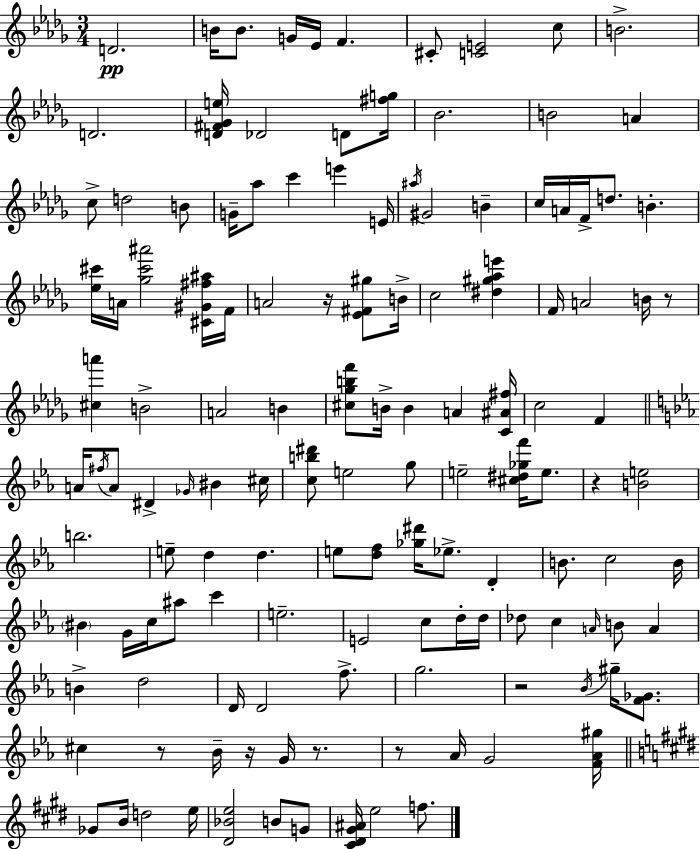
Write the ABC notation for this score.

X:1
T:
M:3/4
L:1/8
K:Bbm
!pp!=D6 | =B/2 =B3/2 =G/2 E/2 F3 | .^C [=C=E]4 =c | !accent!=B6 |
=D6 | [=D^FG=e]/2 _D4 =D [^f=g]/2 | B6 | =B4 =A2 |
!accent!c =d4 =B | !tenuto!=G/2 a c'2 =e'2 =E/2 | {/^a/2} ^G4 !tenuto!=B2 | c/2 =A/2 !accent!F/2 =d3/2 .=B3 |
[e^c']/2 =A/2 [g^c'^a']4 [^C^G^f^a]/2 =F/2 | =A4 z/2 [E^F^g] !accent!=B/2 | c4 [^d^ga=e']2 | F/2 =A4 =B/2 z |
[^c=a']2 !accent!=B4 | =A4 =B2 | [^cg=bf'] !accent!=B/2 =B2 =A2 [=C^A^f]/2 | c4 F2 ||
K:Eb
=A/2 {/^f/2} =A !accent!^D2 {_G/2} ^B2 ^c/2 | [c=b^d'] =e4 g | !tenuto!=e4 [^c^d_gf']/2 =e3/2 | z2 [=B=e]4 |
=b6 | !tenuto!=e d2 d3 | =e [df] [_g^d']/2 !accent!_e3/2 .=D2 | =B3/2 c4 =B/2 |
^B2 G/2 c/2 ^a c'2 | !tenuto!=e6 | =E4 c .d/2 d/2 | _d c2 {=A/2} =B =A2 |
!accent!=B2 d4 | D/2 D4 !accent!f3/2 | g6 | z4 {/B/2} !tenuto!^g/2 [F_G]3/2 |
^c2 z !tenuto!B/2 z/2 G/2 z3/2 | z A/2 G4 [FA^g]/2 ||
K:E
_G B/2 =d4 e/2 | [D_Be]4 =B =G | [CDG^A]/2 e4 =f3/2 |]